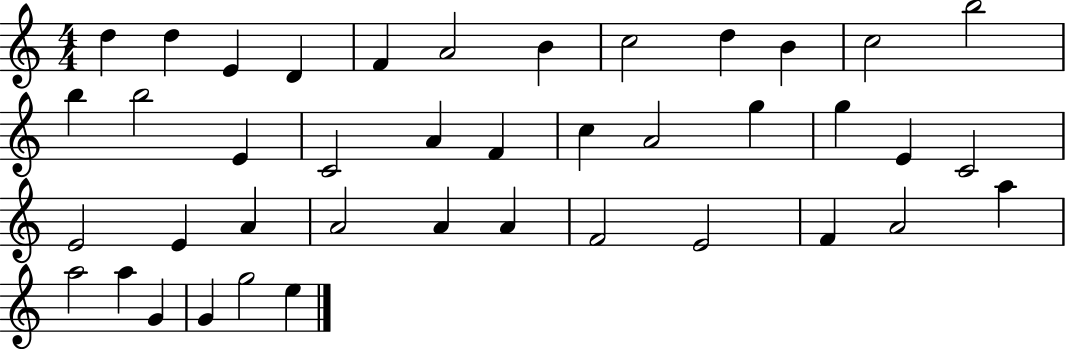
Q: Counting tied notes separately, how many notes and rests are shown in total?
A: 41